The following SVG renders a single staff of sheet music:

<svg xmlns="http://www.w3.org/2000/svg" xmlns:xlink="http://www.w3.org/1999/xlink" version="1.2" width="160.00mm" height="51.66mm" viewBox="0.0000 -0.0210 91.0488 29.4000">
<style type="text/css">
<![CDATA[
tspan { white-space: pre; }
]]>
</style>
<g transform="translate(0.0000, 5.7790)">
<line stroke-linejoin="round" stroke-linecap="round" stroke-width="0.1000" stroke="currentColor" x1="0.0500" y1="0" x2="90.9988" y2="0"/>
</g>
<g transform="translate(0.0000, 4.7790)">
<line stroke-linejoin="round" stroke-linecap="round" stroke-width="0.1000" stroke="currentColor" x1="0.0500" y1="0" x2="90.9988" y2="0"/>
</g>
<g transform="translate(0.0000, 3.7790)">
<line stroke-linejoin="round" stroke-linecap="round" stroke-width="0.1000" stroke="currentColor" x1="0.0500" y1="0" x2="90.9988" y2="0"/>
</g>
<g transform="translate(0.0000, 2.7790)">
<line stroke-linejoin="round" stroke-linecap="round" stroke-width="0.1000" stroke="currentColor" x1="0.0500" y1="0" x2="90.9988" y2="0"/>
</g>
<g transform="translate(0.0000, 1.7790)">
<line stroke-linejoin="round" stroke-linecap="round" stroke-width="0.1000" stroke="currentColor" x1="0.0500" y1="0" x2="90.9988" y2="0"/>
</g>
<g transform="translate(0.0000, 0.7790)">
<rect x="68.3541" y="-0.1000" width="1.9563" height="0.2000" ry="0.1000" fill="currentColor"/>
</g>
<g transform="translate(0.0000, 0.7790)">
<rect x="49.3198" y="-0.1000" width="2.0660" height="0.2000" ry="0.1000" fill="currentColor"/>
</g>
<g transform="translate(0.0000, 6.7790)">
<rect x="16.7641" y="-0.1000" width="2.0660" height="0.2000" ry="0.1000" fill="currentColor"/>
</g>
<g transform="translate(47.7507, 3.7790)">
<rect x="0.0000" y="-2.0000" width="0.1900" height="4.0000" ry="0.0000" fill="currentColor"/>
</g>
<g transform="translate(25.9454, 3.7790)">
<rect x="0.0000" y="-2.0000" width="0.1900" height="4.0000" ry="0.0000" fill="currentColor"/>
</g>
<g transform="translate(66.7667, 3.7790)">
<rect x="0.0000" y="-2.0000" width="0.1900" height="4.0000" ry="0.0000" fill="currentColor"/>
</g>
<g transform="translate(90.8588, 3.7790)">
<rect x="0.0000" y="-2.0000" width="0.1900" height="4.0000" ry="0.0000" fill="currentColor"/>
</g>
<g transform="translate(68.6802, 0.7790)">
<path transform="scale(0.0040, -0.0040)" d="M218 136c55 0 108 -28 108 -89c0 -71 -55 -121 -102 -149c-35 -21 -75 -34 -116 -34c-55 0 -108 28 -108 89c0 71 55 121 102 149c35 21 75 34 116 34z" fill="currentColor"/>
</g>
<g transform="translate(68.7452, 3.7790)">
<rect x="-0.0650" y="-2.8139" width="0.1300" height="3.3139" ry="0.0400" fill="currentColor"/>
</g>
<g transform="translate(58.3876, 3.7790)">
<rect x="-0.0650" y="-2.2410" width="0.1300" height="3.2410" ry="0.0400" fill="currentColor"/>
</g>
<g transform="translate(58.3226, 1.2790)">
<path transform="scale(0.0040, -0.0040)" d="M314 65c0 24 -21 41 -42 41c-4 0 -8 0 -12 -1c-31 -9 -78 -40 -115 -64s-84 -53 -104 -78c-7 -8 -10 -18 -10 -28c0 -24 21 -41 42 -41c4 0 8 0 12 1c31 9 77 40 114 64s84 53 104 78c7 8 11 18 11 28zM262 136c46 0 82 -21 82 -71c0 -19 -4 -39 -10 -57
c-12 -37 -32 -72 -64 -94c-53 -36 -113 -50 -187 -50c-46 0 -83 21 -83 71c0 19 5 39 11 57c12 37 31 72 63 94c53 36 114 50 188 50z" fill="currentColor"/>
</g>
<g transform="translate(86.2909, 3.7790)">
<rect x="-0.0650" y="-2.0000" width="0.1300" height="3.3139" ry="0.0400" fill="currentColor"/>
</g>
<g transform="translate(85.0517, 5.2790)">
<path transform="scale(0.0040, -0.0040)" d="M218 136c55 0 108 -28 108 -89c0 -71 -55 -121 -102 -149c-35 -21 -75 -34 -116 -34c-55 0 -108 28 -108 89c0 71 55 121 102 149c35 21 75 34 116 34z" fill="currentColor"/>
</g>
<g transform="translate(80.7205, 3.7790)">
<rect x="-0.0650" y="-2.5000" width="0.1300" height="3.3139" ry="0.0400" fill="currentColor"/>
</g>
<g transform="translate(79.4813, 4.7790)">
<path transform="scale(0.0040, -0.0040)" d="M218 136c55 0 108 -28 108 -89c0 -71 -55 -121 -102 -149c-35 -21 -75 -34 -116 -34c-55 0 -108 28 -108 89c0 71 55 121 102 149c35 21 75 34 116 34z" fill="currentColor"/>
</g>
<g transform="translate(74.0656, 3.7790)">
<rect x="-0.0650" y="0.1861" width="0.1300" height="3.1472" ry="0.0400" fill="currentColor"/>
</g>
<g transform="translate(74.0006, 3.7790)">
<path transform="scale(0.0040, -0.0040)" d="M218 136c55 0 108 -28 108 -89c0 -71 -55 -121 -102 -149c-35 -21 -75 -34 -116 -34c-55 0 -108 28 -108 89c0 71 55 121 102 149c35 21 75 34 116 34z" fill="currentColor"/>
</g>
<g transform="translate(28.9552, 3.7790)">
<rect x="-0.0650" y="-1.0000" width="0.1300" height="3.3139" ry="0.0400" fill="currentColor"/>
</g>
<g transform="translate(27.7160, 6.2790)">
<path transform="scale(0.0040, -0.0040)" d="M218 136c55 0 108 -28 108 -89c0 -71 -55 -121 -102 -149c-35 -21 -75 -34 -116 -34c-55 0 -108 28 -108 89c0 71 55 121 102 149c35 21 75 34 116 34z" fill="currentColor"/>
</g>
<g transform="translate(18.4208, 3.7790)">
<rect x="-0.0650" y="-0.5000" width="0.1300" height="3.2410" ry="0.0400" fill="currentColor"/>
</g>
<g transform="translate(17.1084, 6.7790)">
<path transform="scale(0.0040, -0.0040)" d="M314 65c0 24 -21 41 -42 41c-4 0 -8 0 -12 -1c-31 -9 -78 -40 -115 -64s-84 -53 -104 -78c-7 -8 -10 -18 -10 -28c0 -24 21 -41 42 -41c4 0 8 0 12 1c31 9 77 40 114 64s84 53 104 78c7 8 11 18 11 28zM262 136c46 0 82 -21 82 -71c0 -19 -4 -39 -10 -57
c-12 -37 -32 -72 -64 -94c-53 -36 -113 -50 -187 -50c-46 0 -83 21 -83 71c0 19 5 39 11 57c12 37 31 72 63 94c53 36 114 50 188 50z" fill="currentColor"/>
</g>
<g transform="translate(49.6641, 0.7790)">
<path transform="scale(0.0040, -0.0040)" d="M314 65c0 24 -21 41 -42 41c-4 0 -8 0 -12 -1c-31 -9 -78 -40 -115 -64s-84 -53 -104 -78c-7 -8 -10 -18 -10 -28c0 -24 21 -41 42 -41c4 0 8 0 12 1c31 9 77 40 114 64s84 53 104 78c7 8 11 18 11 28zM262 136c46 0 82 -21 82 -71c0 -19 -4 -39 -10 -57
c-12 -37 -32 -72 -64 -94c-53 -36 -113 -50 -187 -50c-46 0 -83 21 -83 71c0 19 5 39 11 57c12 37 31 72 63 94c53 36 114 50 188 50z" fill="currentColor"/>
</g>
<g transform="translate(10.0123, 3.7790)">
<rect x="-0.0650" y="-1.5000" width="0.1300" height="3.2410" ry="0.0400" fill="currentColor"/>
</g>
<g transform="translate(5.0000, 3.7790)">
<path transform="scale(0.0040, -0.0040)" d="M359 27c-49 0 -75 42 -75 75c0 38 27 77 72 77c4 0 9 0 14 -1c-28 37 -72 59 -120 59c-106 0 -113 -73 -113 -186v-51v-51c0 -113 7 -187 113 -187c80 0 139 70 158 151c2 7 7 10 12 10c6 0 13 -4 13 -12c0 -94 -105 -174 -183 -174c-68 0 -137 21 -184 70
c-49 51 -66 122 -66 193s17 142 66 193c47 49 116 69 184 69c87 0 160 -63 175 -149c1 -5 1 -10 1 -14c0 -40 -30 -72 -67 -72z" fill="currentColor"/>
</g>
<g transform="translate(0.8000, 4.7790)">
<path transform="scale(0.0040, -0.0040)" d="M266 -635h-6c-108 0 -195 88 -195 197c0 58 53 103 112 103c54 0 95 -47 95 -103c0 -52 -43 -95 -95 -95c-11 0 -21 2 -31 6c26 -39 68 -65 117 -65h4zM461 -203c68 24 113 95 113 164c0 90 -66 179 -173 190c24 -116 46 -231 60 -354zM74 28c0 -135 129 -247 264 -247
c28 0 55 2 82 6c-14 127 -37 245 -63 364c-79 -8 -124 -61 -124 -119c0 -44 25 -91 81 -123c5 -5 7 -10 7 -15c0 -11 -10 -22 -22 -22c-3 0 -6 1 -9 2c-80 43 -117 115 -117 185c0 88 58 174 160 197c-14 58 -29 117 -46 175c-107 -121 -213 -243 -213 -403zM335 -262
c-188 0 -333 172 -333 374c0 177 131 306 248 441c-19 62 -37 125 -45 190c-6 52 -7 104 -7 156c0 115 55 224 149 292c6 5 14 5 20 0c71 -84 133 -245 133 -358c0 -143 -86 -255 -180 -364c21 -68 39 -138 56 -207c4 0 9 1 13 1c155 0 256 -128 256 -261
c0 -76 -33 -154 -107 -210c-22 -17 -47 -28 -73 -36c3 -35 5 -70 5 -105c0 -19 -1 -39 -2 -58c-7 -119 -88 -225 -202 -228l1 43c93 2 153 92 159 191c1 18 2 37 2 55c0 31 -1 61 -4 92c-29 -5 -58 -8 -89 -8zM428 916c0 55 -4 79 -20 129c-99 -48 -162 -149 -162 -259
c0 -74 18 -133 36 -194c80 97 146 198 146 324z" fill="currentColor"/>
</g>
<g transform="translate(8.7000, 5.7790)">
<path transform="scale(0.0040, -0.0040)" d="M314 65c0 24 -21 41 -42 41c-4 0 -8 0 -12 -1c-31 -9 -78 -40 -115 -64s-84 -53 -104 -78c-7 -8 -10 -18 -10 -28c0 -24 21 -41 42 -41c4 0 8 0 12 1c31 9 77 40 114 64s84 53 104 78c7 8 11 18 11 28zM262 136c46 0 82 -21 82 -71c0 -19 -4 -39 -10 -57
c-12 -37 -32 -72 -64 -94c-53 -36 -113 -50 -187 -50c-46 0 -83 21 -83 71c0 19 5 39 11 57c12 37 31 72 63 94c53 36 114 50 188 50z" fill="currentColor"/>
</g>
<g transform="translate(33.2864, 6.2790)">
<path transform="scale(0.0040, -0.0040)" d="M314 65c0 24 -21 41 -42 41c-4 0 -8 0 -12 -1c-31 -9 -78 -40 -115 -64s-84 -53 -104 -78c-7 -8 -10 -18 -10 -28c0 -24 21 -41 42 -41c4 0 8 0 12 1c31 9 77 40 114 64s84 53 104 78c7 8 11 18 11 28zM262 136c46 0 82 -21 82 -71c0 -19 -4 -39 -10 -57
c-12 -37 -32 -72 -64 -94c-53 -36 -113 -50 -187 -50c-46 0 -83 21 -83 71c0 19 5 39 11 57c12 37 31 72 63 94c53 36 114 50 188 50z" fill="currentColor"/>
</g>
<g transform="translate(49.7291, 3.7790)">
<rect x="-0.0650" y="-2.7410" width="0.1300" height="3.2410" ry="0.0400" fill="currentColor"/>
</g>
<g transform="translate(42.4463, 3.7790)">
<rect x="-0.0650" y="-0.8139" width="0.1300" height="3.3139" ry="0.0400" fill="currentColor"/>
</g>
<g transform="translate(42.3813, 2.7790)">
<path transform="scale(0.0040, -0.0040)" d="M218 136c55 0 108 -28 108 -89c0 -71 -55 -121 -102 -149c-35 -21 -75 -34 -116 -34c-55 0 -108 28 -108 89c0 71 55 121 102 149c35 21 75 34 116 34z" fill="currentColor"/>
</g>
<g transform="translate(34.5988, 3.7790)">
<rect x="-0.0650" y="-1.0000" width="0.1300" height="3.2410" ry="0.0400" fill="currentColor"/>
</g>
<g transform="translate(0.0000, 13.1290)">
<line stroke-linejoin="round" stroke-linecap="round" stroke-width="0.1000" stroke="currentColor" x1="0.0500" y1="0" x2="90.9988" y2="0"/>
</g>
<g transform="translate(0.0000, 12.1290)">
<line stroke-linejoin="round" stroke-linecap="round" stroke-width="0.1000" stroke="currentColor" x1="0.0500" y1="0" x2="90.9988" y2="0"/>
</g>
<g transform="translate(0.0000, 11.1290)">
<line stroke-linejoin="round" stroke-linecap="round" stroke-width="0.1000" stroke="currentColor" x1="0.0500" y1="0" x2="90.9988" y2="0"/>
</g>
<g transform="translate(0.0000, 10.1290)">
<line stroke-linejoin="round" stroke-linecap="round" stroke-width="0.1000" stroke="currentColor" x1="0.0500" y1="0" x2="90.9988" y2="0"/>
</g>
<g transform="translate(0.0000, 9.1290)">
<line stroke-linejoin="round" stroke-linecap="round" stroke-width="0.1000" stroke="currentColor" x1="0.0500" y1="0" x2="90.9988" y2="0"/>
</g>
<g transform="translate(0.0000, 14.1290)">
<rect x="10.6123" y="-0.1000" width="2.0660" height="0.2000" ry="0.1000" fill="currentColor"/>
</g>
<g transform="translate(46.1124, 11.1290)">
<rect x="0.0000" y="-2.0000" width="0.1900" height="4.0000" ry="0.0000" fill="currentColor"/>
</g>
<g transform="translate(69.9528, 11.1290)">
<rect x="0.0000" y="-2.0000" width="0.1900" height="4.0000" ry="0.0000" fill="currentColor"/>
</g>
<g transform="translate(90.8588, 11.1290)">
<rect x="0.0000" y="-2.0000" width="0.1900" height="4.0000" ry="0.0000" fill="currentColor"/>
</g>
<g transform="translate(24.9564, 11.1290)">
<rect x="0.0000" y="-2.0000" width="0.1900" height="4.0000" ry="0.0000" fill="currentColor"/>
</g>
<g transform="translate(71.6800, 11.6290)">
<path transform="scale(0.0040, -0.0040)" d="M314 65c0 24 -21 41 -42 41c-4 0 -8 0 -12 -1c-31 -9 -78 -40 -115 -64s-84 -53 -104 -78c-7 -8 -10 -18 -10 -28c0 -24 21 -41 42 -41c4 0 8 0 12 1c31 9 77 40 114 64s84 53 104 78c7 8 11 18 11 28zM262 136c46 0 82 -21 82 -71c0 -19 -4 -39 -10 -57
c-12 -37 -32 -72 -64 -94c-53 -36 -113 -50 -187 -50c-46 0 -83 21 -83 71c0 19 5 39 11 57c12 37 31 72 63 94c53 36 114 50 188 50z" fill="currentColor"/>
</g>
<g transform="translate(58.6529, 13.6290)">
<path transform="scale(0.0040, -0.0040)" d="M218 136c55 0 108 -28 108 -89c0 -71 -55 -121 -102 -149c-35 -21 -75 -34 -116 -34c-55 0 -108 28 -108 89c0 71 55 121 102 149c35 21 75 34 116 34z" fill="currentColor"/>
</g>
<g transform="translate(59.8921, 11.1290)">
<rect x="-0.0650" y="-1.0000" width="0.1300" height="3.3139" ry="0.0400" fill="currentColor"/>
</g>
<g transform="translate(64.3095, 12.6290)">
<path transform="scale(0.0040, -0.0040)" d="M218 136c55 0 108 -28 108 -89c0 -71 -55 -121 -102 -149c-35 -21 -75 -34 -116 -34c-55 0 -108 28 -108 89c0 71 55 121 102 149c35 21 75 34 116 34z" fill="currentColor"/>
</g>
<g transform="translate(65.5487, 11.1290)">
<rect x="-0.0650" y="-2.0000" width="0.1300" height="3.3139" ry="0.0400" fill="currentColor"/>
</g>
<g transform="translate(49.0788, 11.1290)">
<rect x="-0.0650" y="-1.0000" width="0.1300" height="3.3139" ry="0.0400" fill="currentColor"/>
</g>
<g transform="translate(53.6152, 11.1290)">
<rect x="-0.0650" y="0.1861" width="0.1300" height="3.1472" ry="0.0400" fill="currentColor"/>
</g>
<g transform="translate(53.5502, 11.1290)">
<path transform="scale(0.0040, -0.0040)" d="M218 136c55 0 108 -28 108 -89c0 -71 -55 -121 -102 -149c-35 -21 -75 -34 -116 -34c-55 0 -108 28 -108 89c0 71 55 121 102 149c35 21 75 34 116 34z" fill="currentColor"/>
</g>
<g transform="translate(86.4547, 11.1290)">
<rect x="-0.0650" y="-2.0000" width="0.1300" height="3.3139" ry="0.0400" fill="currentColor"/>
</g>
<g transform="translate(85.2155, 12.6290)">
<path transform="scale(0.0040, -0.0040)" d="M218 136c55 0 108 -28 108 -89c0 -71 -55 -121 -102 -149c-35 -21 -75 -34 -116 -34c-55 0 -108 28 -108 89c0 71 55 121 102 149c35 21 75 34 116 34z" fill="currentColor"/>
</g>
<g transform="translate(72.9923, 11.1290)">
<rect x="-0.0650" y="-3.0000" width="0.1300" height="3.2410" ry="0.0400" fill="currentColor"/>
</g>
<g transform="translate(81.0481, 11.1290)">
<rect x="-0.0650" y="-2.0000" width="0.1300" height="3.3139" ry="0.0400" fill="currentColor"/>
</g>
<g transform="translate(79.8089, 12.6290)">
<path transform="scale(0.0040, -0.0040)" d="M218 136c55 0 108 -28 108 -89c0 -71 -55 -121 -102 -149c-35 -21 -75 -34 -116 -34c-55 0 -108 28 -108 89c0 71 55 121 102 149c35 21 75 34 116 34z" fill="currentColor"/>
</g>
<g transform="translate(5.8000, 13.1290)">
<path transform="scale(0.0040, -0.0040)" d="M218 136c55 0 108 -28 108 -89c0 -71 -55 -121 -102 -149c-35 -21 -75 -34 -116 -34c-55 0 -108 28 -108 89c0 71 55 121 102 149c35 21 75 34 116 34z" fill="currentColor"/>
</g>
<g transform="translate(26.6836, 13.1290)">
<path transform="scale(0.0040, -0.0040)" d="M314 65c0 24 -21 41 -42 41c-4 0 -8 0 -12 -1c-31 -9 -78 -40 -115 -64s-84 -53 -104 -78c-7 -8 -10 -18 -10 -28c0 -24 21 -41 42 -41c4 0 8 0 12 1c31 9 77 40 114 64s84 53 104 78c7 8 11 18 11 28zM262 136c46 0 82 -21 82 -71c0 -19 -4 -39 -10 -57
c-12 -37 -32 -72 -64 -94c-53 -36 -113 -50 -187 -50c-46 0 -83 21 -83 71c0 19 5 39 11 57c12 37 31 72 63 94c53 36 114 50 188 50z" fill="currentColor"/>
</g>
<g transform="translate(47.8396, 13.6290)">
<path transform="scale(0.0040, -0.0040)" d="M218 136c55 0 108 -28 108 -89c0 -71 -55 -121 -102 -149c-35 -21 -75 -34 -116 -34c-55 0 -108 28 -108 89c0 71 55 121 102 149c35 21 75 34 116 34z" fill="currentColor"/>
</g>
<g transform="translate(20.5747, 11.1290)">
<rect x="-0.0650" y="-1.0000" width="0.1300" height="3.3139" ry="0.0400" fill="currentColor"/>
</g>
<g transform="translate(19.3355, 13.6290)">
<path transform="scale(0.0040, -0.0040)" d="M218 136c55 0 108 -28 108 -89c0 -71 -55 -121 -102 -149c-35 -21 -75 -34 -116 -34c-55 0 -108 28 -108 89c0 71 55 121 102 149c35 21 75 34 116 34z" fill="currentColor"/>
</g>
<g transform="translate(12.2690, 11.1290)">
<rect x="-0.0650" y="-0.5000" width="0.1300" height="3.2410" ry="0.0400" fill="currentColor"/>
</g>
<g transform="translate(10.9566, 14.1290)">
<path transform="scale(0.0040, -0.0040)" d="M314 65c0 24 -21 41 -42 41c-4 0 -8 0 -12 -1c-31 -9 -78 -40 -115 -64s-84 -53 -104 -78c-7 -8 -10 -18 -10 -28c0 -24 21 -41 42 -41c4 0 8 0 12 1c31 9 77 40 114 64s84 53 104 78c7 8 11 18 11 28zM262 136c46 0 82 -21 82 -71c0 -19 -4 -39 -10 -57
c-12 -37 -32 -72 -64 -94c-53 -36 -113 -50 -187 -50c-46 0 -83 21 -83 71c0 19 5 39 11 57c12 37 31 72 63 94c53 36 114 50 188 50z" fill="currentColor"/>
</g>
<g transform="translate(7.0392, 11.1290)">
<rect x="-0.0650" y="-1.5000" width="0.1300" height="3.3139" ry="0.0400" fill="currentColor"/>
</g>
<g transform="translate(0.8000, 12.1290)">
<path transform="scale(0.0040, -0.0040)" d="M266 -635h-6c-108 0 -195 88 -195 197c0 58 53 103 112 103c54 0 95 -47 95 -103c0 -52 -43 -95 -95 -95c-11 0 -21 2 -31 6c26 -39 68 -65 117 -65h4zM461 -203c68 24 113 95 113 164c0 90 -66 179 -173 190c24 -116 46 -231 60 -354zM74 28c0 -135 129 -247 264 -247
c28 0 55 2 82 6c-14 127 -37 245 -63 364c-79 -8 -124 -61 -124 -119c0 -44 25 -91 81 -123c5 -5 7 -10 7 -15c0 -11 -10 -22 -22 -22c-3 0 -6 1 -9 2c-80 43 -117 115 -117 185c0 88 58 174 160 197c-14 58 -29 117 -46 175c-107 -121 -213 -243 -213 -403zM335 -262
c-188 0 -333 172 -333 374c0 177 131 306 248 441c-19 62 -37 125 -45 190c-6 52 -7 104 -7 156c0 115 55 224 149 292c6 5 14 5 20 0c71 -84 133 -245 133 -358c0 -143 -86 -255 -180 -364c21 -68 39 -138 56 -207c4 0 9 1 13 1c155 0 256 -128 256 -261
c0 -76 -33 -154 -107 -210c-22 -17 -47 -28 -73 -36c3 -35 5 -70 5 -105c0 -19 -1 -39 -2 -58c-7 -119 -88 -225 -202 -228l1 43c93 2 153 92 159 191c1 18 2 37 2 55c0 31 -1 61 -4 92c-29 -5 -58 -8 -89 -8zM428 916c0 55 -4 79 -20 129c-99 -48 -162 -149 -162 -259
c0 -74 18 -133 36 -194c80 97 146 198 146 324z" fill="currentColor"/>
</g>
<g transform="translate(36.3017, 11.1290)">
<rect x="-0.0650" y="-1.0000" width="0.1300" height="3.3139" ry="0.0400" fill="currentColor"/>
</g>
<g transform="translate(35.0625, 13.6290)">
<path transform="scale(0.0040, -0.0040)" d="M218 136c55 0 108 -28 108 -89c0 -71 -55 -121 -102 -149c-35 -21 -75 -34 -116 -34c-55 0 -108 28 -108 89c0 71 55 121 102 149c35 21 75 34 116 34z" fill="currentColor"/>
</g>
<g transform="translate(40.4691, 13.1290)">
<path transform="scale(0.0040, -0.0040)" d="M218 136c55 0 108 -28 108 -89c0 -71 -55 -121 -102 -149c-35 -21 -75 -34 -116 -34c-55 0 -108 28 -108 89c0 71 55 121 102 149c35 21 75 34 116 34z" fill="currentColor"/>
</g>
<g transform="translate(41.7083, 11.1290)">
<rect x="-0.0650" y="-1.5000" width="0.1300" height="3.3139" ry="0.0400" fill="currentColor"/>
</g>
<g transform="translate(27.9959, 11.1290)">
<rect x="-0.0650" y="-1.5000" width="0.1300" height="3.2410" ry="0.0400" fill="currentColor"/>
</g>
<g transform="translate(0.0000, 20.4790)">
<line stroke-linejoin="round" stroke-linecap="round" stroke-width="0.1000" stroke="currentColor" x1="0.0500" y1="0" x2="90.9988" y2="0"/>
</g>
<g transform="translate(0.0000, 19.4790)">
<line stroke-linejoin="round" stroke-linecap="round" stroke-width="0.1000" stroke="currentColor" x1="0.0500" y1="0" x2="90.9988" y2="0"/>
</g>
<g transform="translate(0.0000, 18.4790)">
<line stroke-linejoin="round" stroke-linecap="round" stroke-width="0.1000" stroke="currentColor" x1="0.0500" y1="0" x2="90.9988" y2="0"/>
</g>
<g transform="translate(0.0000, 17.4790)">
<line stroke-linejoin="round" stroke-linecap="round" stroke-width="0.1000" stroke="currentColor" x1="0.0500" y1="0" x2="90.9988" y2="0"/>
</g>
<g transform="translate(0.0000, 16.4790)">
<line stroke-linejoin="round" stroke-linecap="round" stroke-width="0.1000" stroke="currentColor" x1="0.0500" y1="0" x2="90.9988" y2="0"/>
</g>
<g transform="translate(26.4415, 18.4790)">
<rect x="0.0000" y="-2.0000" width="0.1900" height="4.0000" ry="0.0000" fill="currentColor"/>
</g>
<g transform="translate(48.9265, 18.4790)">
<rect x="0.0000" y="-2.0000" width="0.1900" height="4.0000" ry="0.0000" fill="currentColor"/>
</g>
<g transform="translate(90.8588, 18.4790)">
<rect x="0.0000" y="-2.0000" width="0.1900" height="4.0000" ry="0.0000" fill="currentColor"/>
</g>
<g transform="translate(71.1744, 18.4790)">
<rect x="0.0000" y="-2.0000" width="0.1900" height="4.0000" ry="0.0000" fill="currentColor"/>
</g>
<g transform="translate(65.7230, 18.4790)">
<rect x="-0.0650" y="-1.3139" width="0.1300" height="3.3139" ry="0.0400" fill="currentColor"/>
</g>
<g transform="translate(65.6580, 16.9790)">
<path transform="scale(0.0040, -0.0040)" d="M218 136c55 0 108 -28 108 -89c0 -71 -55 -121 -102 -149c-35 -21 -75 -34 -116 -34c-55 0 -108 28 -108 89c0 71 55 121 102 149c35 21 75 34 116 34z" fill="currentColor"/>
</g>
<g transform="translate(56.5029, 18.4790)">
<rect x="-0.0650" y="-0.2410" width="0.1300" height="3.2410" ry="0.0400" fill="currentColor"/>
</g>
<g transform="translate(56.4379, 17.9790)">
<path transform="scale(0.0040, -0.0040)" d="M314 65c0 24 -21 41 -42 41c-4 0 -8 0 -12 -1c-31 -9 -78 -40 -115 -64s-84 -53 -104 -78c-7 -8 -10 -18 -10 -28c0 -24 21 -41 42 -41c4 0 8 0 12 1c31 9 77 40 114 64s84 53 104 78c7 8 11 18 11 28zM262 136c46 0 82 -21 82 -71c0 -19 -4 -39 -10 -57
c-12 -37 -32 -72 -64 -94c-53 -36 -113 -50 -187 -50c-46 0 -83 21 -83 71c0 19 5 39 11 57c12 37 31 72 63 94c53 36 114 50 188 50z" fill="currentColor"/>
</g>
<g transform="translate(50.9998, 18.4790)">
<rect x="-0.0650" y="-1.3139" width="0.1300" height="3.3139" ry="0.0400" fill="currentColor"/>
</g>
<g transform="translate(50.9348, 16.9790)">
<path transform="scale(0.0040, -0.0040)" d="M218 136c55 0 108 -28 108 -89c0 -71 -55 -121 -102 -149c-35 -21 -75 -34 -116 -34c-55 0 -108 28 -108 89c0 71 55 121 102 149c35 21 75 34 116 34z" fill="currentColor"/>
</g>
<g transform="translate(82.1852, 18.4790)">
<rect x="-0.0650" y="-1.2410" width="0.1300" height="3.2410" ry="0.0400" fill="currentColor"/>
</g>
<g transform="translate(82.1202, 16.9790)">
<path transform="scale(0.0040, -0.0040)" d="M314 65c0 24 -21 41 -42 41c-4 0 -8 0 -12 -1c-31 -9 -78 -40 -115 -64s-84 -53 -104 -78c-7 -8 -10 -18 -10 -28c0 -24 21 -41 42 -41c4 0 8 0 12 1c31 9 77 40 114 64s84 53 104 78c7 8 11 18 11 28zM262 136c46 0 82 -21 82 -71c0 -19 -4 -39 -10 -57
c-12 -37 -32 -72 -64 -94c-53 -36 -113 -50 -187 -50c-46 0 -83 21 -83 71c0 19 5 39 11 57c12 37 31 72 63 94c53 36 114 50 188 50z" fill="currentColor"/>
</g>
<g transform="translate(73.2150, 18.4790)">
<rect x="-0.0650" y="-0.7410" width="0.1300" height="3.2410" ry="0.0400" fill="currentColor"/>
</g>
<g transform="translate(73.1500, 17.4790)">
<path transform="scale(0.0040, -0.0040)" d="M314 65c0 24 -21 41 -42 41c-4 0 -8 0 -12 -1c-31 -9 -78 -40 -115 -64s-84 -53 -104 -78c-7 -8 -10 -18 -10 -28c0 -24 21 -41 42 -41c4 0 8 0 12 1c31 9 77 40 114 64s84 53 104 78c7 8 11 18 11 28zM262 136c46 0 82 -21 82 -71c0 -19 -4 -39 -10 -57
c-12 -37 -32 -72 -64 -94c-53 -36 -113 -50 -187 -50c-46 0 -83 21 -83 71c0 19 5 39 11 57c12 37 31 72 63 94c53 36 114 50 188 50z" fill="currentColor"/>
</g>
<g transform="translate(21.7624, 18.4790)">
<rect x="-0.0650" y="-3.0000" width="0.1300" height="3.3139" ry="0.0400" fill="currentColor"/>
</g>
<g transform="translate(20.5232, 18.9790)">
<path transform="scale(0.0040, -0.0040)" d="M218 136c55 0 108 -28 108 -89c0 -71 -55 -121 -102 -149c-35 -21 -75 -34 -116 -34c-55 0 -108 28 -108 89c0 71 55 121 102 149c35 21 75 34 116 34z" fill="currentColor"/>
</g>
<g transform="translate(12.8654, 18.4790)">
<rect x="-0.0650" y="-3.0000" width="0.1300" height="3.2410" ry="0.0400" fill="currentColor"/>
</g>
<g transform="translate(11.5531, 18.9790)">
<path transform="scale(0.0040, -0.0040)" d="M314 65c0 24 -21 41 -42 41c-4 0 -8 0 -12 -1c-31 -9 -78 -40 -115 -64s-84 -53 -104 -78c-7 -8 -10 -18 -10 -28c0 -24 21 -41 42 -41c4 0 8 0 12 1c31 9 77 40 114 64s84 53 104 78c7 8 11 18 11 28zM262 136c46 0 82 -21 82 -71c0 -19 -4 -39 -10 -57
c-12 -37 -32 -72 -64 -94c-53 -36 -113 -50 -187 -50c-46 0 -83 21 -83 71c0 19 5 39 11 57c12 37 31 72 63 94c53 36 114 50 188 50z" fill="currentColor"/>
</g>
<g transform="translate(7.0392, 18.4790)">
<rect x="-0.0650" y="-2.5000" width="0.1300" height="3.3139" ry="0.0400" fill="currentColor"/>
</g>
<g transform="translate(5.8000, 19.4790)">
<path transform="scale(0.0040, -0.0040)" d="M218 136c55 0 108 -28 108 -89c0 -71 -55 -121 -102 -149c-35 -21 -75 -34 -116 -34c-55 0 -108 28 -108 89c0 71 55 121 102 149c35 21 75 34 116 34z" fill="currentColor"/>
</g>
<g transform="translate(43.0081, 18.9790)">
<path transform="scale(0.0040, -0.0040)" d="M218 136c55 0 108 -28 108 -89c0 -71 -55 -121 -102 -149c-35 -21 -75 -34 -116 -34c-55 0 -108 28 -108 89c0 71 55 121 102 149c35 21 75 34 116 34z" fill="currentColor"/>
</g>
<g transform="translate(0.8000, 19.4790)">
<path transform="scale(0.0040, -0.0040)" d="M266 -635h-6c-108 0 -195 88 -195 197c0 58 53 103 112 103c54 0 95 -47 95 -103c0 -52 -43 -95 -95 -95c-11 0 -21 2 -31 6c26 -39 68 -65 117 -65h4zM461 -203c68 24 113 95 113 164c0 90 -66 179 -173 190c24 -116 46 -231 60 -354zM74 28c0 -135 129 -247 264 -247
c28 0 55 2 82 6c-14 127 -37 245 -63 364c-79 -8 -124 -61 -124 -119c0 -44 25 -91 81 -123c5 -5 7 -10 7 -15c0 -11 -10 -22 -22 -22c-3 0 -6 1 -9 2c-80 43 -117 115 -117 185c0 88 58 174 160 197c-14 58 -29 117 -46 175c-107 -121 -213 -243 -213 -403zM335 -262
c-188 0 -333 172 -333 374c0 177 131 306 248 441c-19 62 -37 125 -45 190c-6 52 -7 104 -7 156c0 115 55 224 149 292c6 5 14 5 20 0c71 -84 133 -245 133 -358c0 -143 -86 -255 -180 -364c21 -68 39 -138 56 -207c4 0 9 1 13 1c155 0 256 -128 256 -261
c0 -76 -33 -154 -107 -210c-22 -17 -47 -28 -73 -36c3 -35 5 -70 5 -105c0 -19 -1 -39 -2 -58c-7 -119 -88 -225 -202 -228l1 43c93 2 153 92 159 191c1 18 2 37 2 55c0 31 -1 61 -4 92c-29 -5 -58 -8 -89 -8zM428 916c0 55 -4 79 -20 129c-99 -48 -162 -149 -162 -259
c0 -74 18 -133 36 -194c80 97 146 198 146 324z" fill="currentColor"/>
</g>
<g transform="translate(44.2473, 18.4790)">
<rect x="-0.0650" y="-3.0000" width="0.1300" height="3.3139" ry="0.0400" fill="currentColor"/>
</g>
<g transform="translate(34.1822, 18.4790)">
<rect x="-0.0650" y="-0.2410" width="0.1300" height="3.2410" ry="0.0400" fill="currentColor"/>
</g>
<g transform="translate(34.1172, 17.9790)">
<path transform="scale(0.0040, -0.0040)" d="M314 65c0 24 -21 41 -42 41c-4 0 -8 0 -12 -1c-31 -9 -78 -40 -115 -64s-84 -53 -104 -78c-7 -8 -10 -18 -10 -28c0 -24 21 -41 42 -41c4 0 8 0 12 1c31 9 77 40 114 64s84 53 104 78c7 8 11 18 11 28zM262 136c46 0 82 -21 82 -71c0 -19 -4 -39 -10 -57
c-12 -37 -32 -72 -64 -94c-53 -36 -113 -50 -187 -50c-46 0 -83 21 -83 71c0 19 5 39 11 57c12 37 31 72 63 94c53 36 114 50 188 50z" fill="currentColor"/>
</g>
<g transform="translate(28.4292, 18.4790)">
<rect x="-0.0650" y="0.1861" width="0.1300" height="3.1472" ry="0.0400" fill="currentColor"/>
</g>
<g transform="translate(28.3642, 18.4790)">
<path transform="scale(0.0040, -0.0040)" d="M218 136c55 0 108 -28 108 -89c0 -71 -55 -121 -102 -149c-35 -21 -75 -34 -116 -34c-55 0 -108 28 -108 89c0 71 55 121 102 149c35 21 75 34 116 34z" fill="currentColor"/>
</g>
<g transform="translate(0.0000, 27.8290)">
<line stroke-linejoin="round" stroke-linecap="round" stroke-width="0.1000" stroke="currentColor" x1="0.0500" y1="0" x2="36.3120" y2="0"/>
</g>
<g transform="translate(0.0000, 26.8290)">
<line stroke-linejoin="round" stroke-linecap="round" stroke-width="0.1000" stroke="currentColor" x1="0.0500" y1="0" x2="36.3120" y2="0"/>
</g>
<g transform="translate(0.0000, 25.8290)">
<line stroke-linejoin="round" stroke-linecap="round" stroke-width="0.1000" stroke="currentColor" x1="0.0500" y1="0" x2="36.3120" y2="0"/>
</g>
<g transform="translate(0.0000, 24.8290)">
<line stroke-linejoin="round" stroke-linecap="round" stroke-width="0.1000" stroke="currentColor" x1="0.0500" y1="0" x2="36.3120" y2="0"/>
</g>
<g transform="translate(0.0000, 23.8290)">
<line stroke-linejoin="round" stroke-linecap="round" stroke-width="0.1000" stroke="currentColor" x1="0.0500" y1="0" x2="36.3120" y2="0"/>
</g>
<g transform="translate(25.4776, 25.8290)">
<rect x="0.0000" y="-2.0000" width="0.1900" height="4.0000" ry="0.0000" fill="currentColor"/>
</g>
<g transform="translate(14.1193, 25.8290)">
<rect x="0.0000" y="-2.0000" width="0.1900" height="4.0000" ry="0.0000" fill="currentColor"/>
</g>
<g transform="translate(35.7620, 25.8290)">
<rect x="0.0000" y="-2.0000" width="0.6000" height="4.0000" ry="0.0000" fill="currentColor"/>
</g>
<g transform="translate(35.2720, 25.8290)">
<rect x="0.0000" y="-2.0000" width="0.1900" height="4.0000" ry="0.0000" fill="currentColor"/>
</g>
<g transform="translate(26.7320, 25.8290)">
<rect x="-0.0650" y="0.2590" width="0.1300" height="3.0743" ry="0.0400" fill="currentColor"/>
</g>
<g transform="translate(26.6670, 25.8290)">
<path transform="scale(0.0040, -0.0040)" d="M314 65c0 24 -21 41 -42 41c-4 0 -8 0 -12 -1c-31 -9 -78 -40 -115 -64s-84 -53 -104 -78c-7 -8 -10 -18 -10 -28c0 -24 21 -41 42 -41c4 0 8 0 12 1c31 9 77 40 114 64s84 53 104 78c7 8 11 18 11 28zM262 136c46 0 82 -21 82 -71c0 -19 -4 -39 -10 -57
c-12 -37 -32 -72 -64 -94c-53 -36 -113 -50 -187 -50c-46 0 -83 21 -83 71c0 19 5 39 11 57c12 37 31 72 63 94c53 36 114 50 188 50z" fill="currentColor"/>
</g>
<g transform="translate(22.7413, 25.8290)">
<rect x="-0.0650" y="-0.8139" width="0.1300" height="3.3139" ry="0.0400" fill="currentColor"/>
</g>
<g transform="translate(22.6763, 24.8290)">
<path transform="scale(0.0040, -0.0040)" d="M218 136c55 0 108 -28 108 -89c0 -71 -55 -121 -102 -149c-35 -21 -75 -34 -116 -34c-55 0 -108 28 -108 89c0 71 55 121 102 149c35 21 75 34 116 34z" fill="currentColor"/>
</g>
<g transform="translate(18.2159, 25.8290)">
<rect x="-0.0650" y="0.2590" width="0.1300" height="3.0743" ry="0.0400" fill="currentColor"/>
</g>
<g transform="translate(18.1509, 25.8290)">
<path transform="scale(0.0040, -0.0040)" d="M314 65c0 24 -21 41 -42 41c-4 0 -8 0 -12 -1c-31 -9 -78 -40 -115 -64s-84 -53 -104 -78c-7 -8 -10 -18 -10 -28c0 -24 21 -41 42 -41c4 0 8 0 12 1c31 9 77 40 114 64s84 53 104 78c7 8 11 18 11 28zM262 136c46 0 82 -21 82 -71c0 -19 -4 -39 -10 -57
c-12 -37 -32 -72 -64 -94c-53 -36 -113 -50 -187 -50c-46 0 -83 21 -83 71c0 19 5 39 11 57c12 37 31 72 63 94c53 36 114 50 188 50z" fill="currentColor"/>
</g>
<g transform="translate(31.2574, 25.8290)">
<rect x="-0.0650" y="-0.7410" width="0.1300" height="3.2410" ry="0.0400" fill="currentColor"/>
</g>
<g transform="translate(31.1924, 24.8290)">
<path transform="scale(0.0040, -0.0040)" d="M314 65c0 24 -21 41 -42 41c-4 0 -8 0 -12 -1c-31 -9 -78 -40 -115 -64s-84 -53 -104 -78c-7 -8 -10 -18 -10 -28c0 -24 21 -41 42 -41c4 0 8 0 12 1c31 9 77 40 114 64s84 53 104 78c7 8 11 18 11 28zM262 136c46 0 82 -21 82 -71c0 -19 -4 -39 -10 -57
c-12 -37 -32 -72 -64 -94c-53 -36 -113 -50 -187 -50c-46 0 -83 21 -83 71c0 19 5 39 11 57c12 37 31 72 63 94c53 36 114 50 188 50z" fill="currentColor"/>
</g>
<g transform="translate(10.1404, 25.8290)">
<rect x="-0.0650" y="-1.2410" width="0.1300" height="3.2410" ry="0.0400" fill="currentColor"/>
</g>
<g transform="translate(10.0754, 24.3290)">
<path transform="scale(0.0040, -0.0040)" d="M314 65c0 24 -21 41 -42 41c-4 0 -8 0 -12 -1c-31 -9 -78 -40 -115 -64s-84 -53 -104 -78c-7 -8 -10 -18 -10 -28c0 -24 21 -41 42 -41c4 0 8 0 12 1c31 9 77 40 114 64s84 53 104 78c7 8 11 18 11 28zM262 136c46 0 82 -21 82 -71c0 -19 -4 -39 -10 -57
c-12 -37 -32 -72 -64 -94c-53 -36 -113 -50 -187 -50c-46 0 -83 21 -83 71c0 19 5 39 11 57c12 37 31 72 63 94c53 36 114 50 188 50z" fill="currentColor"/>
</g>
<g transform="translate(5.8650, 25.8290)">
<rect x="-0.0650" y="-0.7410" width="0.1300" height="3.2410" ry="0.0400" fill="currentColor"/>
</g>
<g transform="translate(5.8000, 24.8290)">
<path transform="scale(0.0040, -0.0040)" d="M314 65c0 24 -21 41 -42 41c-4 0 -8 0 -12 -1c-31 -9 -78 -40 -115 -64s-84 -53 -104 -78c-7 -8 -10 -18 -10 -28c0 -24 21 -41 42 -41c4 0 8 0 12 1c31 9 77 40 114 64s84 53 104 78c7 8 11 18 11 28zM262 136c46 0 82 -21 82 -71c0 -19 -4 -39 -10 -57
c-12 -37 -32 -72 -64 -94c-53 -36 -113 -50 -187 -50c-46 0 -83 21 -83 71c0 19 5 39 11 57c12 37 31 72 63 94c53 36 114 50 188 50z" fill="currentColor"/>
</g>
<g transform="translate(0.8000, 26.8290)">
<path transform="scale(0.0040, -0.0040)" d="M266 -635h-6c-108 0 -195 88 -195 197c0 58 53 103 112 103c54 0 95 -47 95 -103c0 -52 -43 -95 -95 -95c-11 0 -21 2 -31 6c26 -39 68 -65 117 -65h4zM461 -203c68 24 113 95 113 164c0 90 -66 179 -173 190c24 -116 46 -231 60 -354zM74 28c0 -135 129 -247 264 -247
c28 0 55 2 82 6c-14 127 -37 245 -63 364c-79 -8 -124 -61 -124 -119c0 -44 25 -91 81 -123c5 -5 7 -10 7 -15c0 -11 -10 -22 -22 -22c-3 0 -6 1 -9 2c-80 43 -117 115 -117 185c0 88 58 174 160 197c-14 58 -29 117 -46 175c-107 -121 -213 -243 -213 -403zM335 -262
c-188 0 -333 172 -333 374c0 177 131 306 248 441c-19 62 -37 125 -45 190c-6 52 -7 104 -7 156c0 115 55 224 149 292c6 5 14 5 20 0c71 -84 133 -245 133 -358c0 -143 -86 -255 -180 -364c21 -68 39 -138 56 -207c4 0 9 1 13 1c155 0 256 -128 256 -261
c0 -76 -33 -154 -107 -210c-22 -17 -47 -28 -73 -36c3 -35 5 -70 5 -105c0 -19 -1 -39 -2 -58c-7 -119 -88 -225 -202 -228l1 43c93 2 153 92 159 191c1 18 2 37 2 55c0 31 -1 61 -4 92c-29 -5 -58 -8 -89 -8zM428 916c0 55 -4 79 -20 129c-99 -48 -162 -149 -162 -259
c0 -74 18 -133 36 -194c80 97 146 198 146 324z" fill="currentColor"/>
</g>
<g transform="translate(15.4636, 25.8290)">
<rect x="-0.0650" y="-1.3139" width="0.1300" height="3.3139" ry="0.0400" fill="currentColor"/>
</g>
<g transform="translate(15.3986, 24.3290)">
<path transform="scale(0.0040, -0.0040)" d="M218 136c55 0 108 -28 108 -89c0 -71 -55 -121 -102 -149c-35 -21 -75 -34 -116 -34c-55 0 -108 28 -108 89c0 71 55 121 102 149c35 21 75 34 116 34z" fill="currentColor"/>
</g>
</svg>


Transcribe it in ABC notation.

X:1
T:
M:C
L:1/8
K:C
E4 C4 | D2 D4 d2 | a4 g4 | a2 B2 G2 F2 |
E2 C4 D2 | E4 D2 E2 | D2 B2 D2 F2 | A4 F2 F2 |
G2 A4 A2 | B2 c4 A2 | e2 c4 e2 | d4 e4 |
d4 e4 | e2 B4 d2 | B4 d4 |]